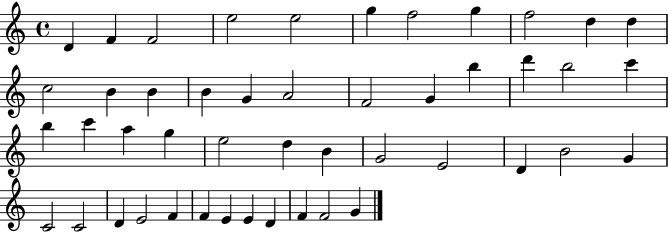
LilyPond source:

{
  \clef treble
  \time 4/4
  \defaultTimeSignature
  \key c \major
  d'4 f'4 f'2 | e''2 e''2 | g''4 f''2 g''4 | f''2 d''4 d''4 | \break c''2 b'4 b'4 | b'4 g'4 a'2 | f'2 g'4 b''4 | d'''4 b''2 c'''4 | \break b''4 c'''4 a''4 g''4 | e''2 d''4 b'4 | g'2 e'2 | d'4 b'2 g'4 | \break c'2 c'2 | d'4 e'2 f'4 | f'4 e'4 e'4 d'4 | f'4 f'2 g'4 | \break \bar "|."
}